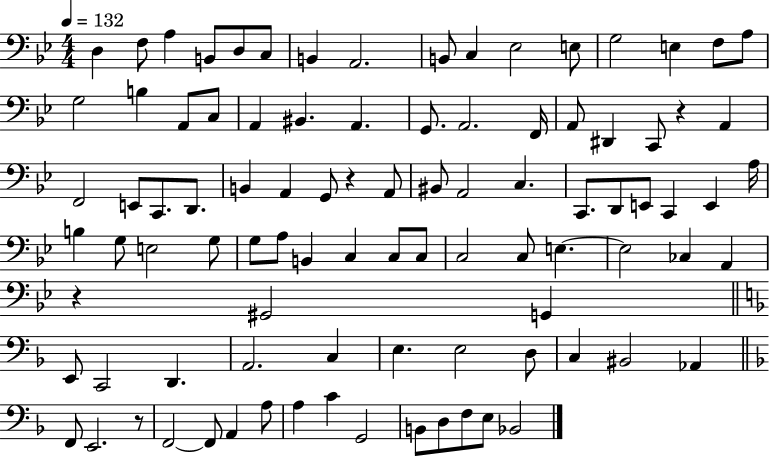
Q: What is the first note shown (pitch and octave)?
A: D3